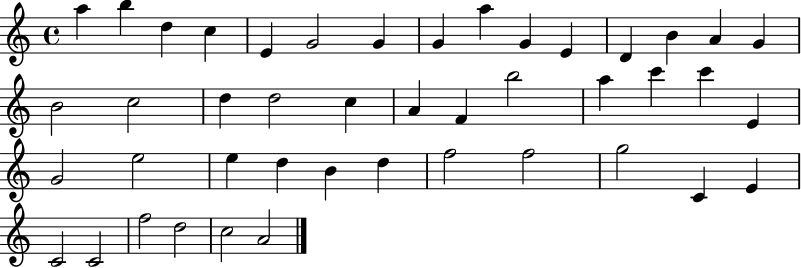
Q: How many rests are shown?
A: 0